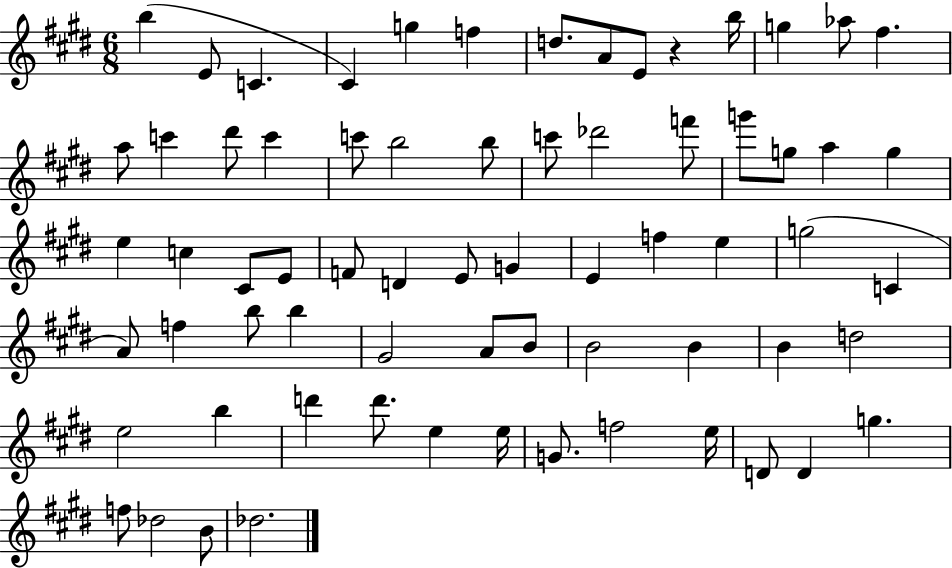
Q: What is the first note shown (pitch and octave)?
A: B5